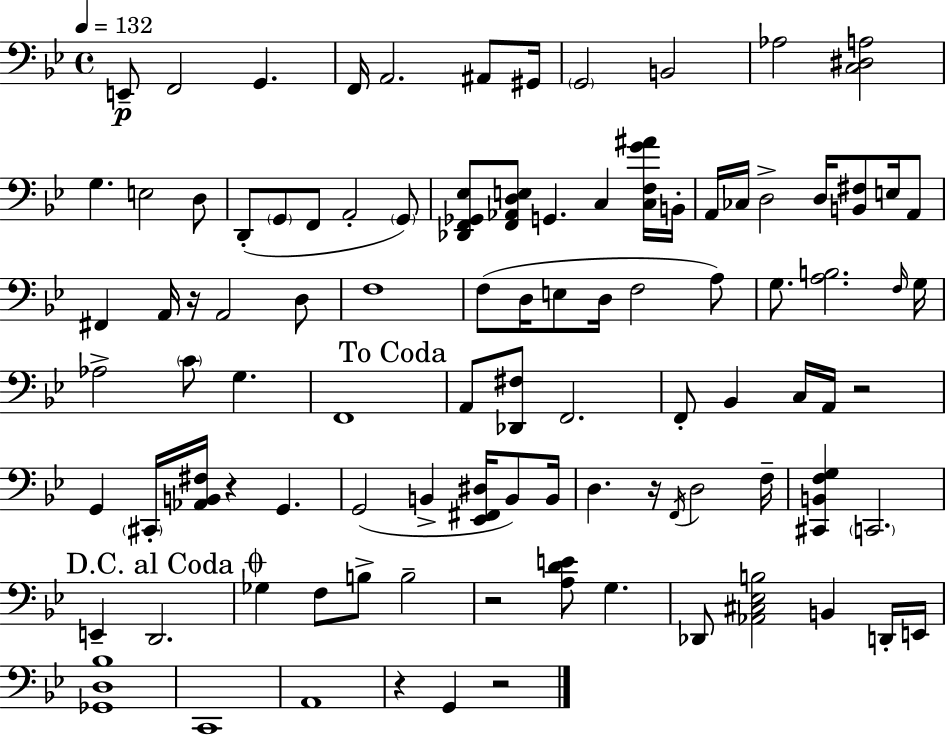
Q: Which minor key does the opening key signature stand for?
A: G minor